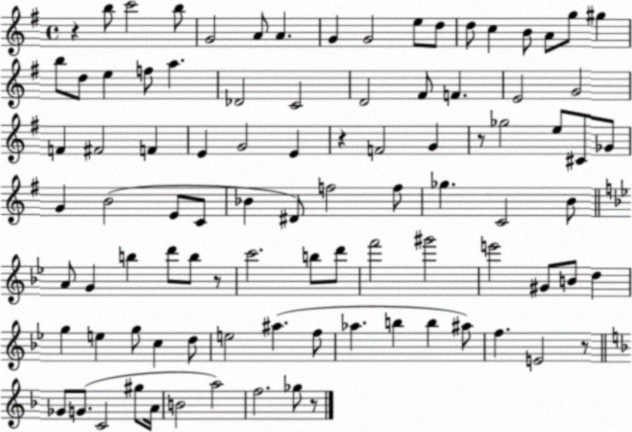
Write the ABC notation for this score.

X:1
T:
M:C
L:1/8
K:G
z2 b c'4 b | G4 A A3 | G2 G4 e d | d c2 B A g ^g2 |
b d e2 =f a3 | _D4 C4 | D4 F =F3 | E4 G4 |
=F2 ^F4 =F2 | E2 G4 E2 | z2 =F4 G2 | z _g4 e ^C _G |
G2 (B4 E C | _B2 ^D) =f4 =f | _g3 C4 B ||
K:Gm
A G2 =b2 d' =b z | c'6 =b d' | f'4 ^g'4 | =e'4 ^G =B d2 |
g2 =e2 g c2 d | =e4 (^a3 f | _a3 =b2 =b2 ^a) | f3 =E4 z ||
K:Dm
_G (=G3/2 C4 ^g A/2 | =B4 a4) | f6 _g z |]